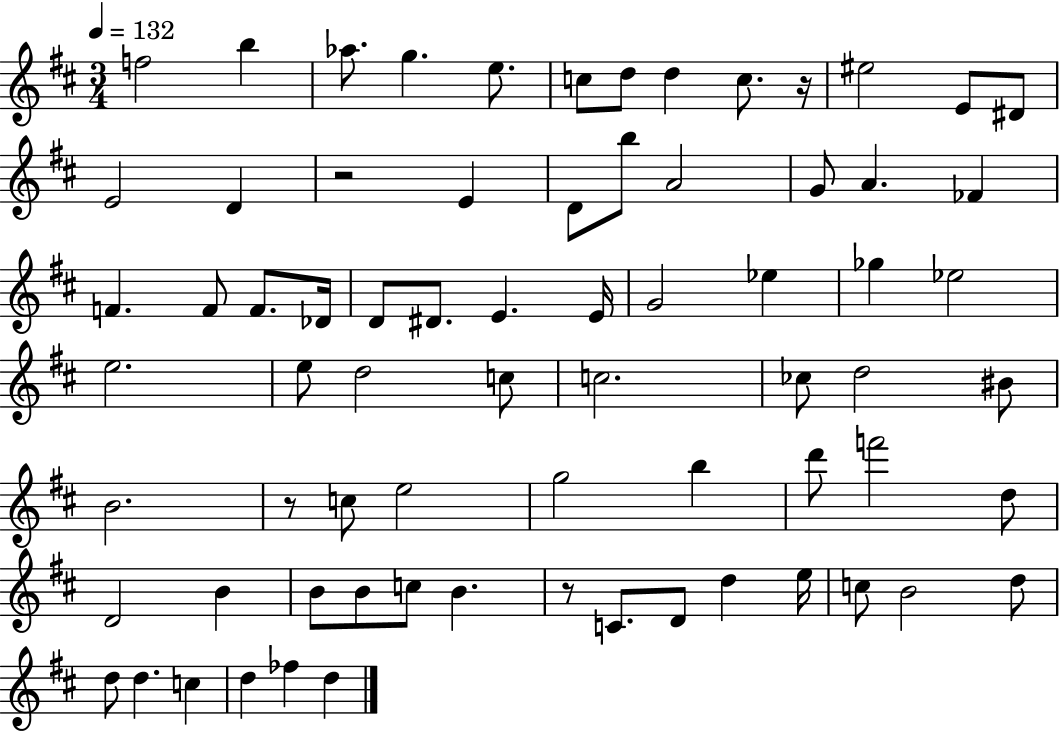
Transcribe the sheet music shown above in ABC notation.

X:1
T:
M:3/4
L:1/8
Q:1/4=132
K:D
=f4 b2 | _a3/2 g3 e3/2 | =c d d2 =c3/2 z/2 | ^e4 =E ^D |
E4 D2 | z4 E2 | D b A4 | G A3 _F2 |
=F3 =F =F3/2 _D/2 | D ^D3/2 E3 E/2 | G4 _e2 | _g2 _e4 |
e6 | e d4 =c | =c6 | _c d4 ^B |
B6 | z =c e4 | g4 b2 | d' =f'4 d |
D4 B2 | B B =c B3 | z =C3/2 D d2 e/2 | =c B4 d |
d d3 =c2 | d2 _f2 d2 |]